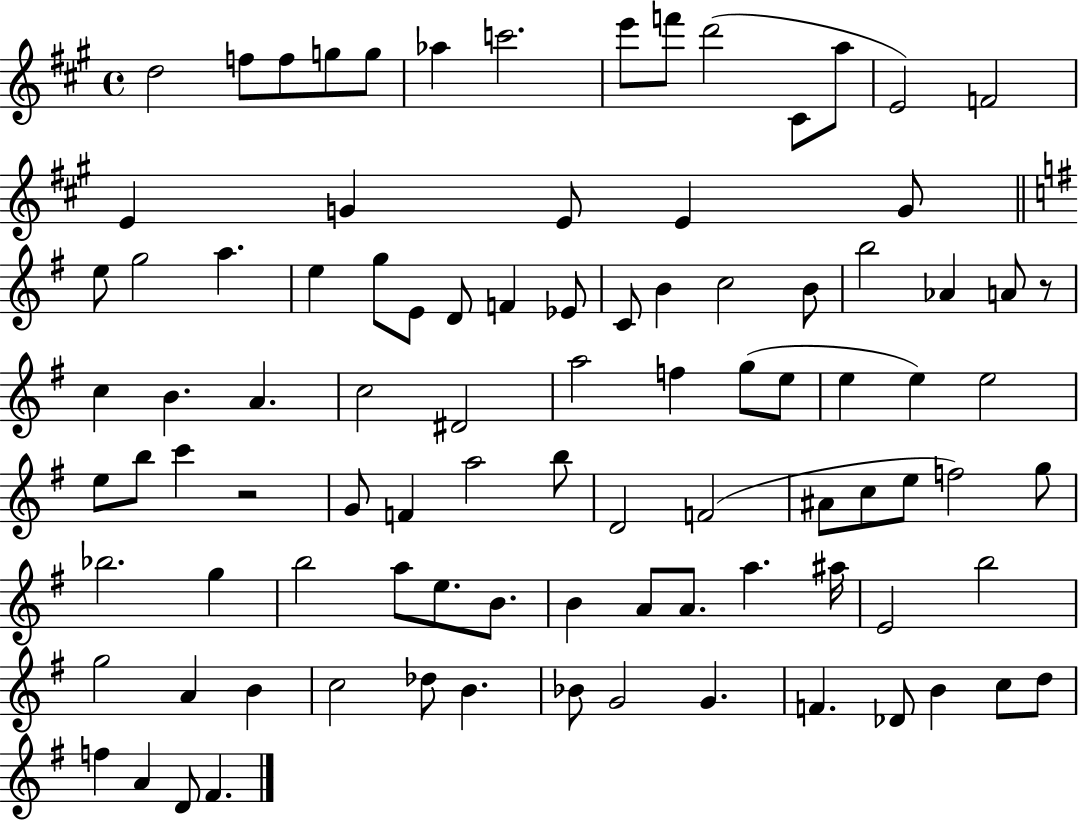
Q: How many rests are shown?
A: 2